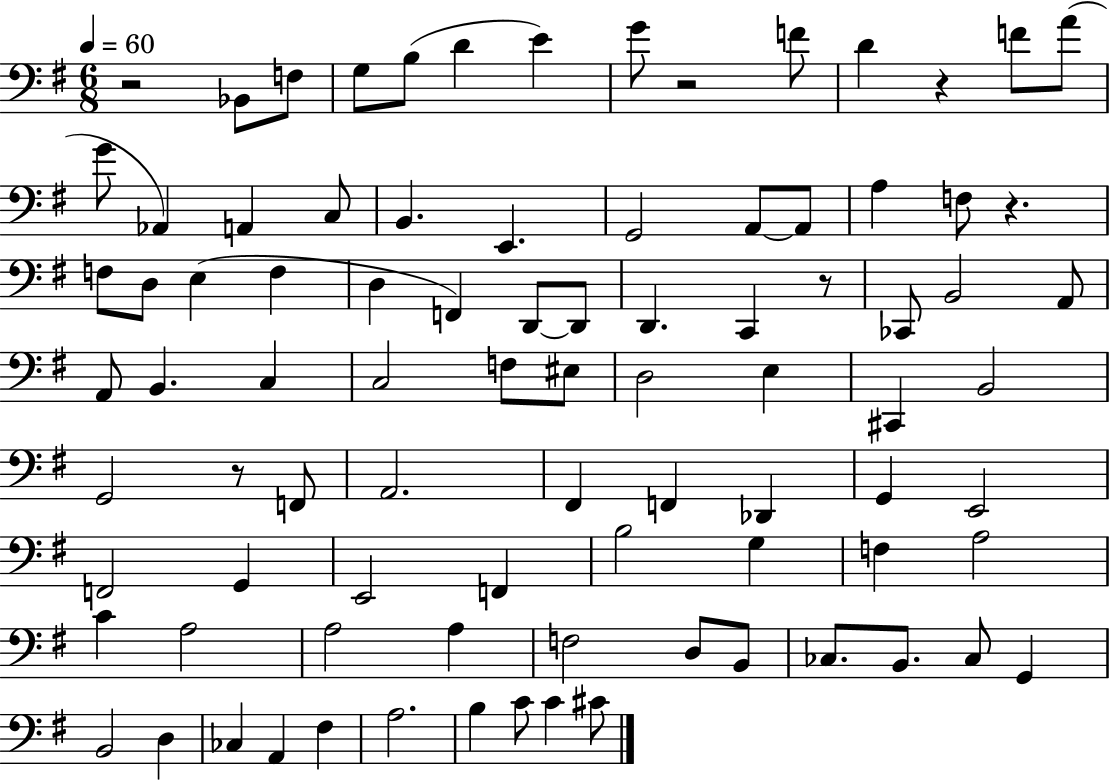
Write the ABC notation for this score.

X:1
T:
M:6/8
L:1/8
Q:1/4=60
K:G clef=bass
z4 _B,, =F, | G, (B, D2 E2) | G z4 =F | D2 z2 =F (A |
G _A,,2) =A,,2 C, | B,,3 E,,3 | G,,4 A,,- A,, | A,2 =F, z3 |
=F, D, (E,2 =F,2 | D,2 =F,,2) D,,- D,, | D,,3 C,,2 z | _C,, B,,4 A,, |
A,, B,,3 C,2 | C,4 =F, ^E, | D,4 E,2 | ^C,,2 B,,4 |
G,,4 z =F,, | A,,6 | F,,2 =F,,2 _D,,2 | G,,2 E,,4 |
=F,,4 G,,2 | E,,4 =F,,2 | B,4 G,2 | =F,2 A,4 |
C2 A,4 | A,4 A,2 | =F,4 D, B,, | _C,3/2 B,,3/2 _C, G,,2 |
B,,4 D,2 | _C,2 A,,2 F,2 | A,6 | B,2 C C2 ^C |]